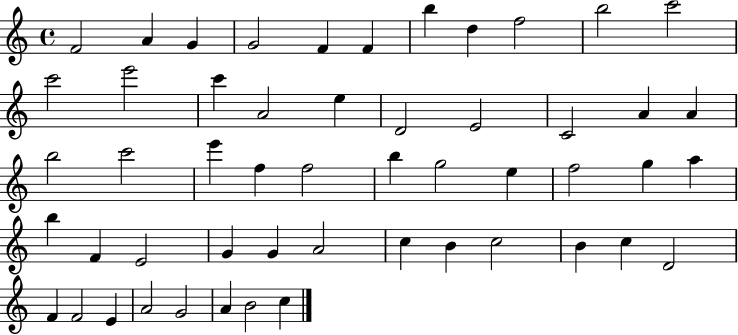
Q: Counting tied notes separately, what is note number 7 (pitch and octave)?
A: B5